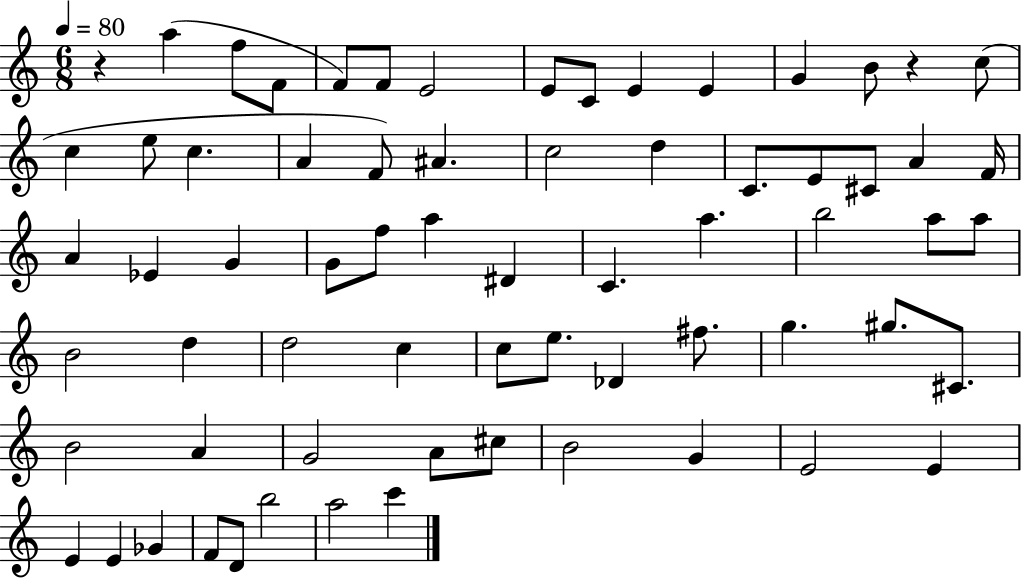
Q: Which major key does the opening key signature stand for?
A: C major